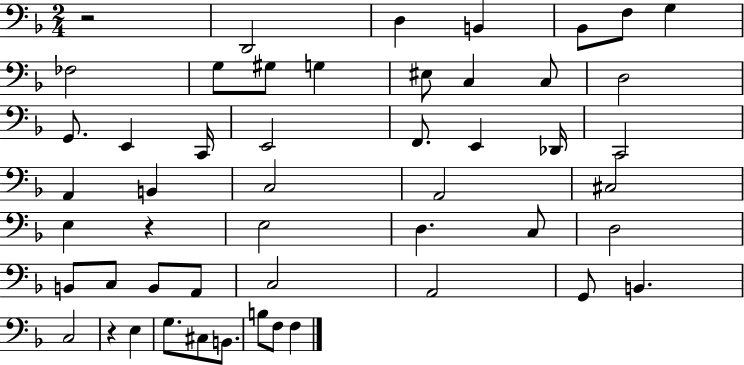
{
  \clef bass
  \numericTimeSignature
  \time 2/4
  \key f \major
  r2 | d,2 | d4 b,4 | bes,8 f8 g4 | \break fes2 | g8 gis8 g4 | eis8 c4 c8 | d2 | \break g,8. e,4 c,16 | e,2 | f,8. e,4 des,16 | c,2 | \break a,4 b,4 | c2 | a,2 | cis2 | \break e4 r4 | e2 | d4. c8 | d2 | \break b,8 c8 b,8 a,8 | c2 | a,2 | g,8 b,4. | \break c2 | r4 e4 | g8. cis8 b,8. | b8 f8 f4 | \break \bar "|."
}